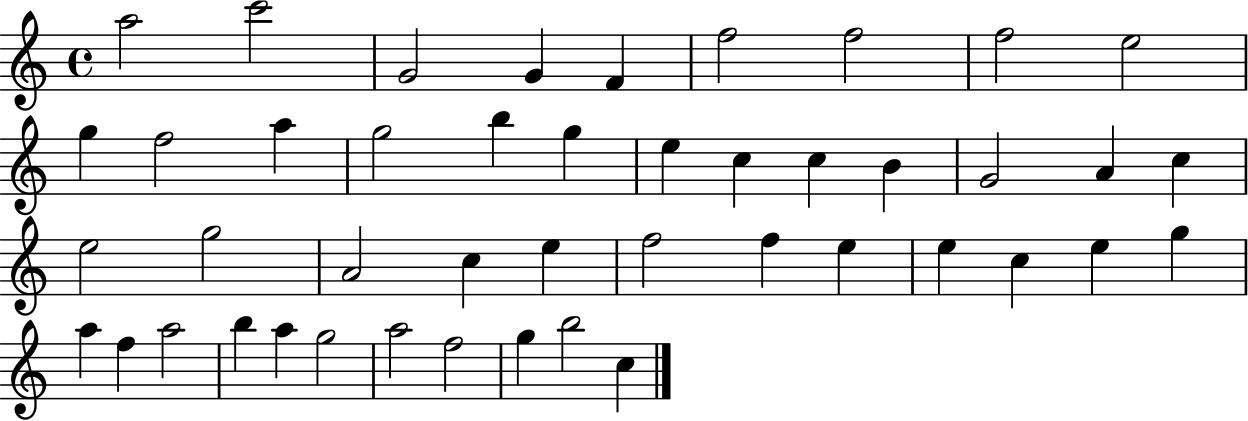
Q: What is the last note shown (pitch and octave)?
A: C5